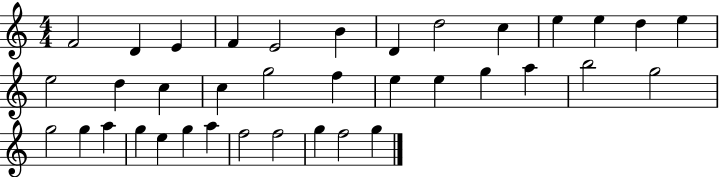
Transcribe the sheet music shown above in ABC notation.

X:1
T:
M:4/4
L:1/8
K:C
F4 D2 E2 | F2 E4 B2 | D2 d4 c2 | e2 e2 d2 e2 |
e4 d2 c2 | c2 g4 f2 | e2 e2 g2 a2 | b4 g4 |
g4 g2 a2 | g2 e2 g2 a2 | f4 f4 | g2 f4 g2 |]